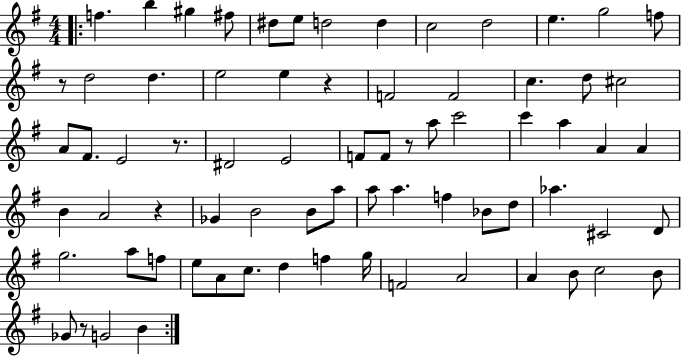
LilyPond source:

{
  \clef treble
  \numericTimeSignature
  \time 4/4
  \key g \major
  \repeat volta 2 { \bar ".|:" f''4. b''4 gis''4 fis''8 | dis''8 e''8 d''2 d''4 | c''2 d''2 | e''4. g''2 f''8 | \break r8 d''2 d''4. | e''2 e''4 r4 | f'2 f'2 | c''4. d''8 cis''2 | \break a'8 fis'8. e'2 r8. | dis'2 e'2 | f'8 f'8 r8 a''8 c'''2 | c'''4 a''4 a'4 a'4 | \break b'4 a'2 r4 | ges'4 b'2 b'8 a''8 | a''8 a''4. f''4 bes'8 d''8 | aes''4. cis'2 d'8 | \break g''2. a''8 f''8 | e''8 a'8 c''8. d''4 f''4 g''16 | f'2 a'2 | a'4 b'8 c''2 b'8 | \break ges'8 r8 g'2 b'4 | }
}